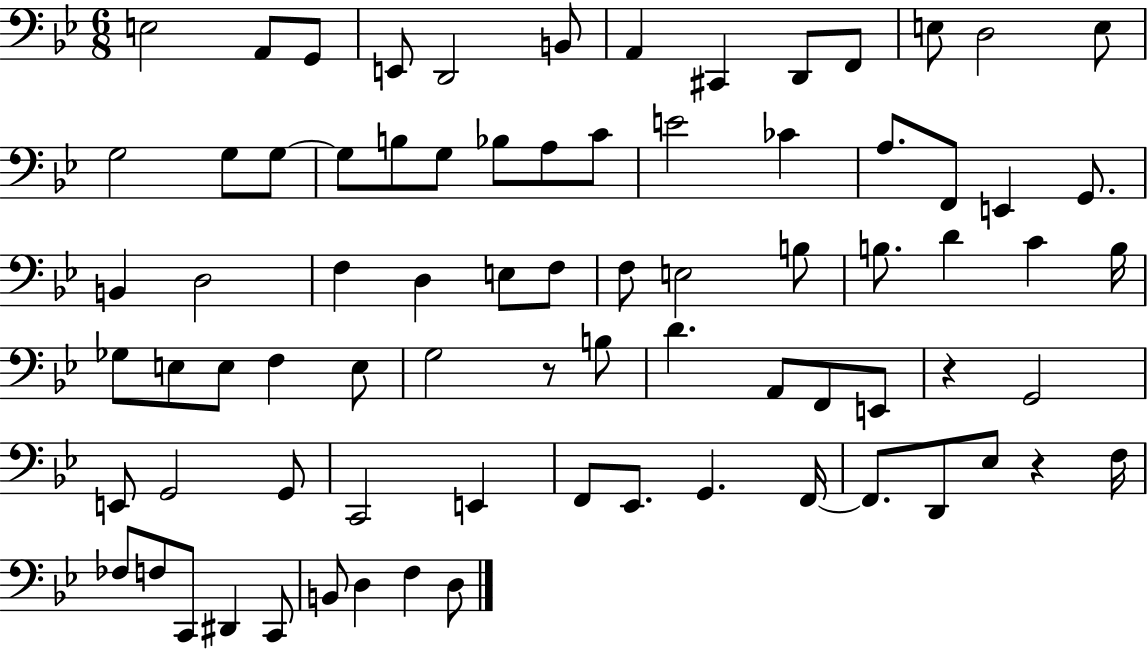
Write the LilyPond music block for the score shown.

{
  \clef bass
  \numericTimeSignature
  \time 6/8
  \key bes \major
  e2 a,8 g,8 | e,8 d,2 b,8 | a,4 cis,4 d,8 f,8 | e8 d2 e8 | \break g2 g8 g8~ | g8 b8 g8 bes8 a8 c'8 | e'2 ces'4 | a8. f,8 e,4 g,8. | \break b,4 d2 | f4 d4 e8 f8 | f8 e2 b8 | b8. d'4 c'4 b16 | \break ges8 e8 e8 f4 e8 | g2 r8 b8 | d'4. a,8 f,8 e,8 | r4 g,2 | \break e,8 g,2 g,8 | c,2 e,4 | f,8 ees,8. g,4. f,16~ | f,8. d,8 ees8 r4 f16 | \break fes8 f8 c,8 dis,4 c,8 | b,8 d4 f4 d8 | \bar "|."
}